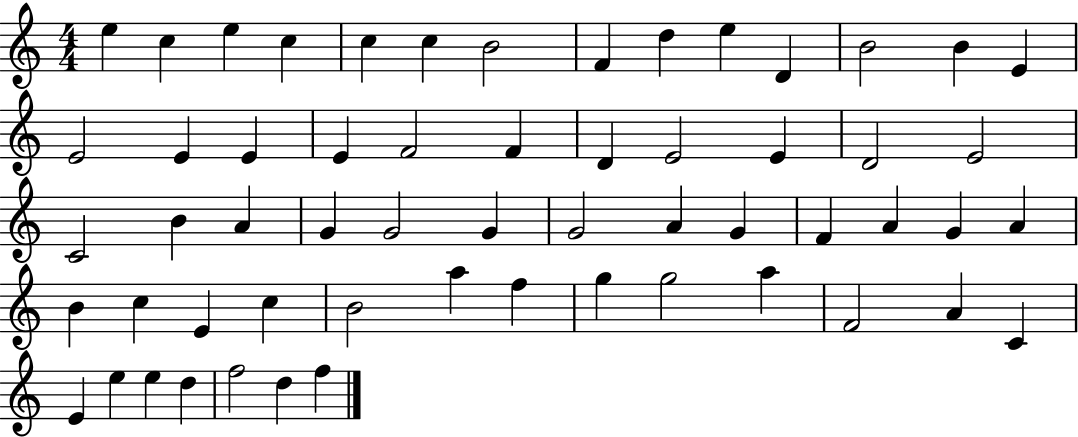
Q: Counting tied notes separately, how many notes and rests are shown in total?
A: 58